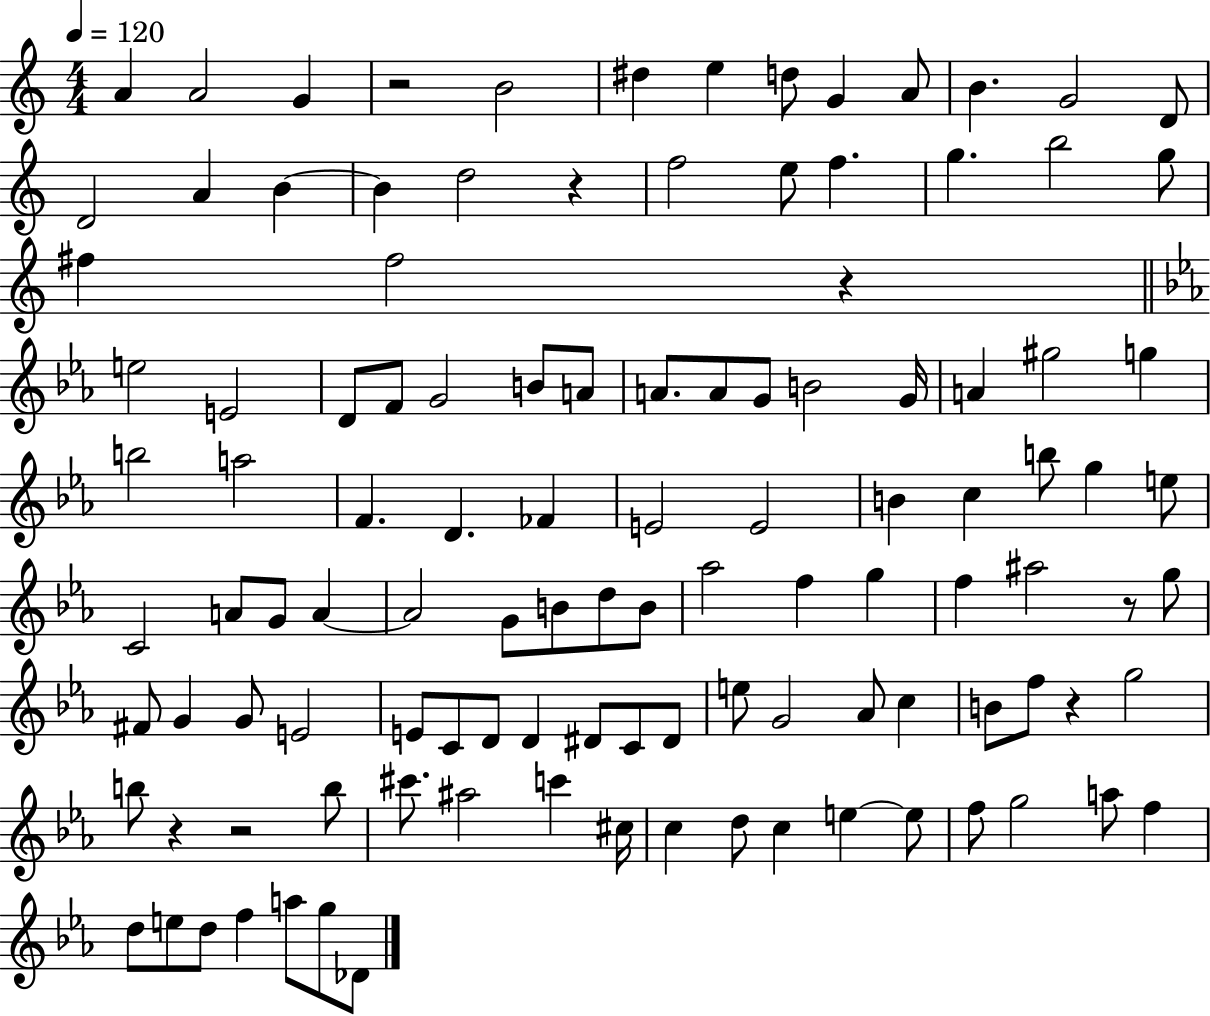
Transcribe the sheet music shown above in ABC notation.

X:1
T:
M:4/4
L:1/8
Q:1/4=120
K:C
A2 A4 G2 | z4 B4 | ^d2 e2 =d G2 A | B3 G4 D |
D4 A2 B2- | B2 d4 z2 | f4 e f3 | g3 b4 g |
^f2 ^f4 z2 ||
K:Cm
=e4 =E4 | D F G4 =B =A | =A3/2 =A G =B4 G/2 | =A2 ^g4 =g2 |
=b4 =a4 | F3 D3 _F2 | =E4 =E4 | =B2 c2 =b g2 =e |
C4 =A G =A2- | =A4 G =B d =B | a4 f2 g2 | f2 ^a4 z g |
^F G2 G =E4 | =E C D D2 ^D C ^D | =e G4 A c2 | =B f z2 g4 |
=b z2 z4 =b | ^c'3/2 ^a4 =c'2 ^c/2 | c2 d c2 =e2- =e | f g4 =a f2 |
d =e d f2 =a g _D |]